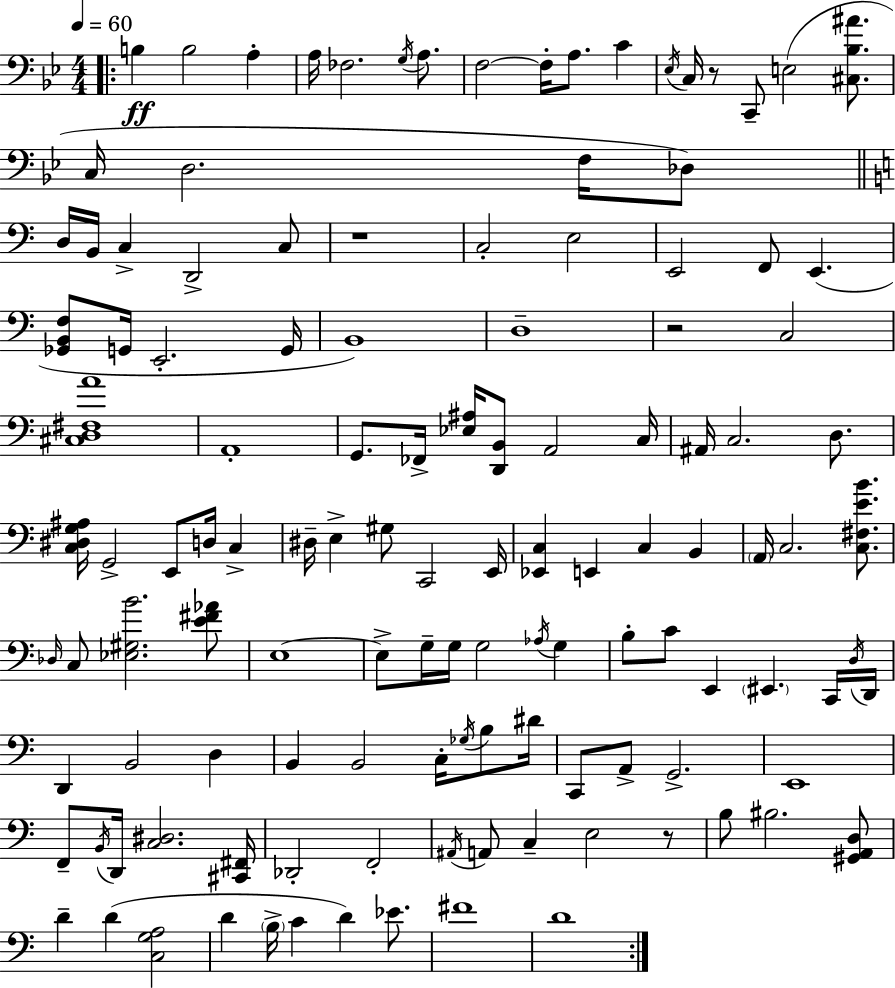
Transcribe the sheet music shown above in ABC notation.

X:1
T:
M:4/4
L:1/8
Q:1/4=60
K:Gm clef=bass
|: !ff!=B,2 =B,4 .A,2 | A,/2 _F,6 {/G,/2} A,3/2 | F,4- .F,/2 A,3/2 C2 | {/E,/2} C,/2 z !tenuto!C,, (=E,4 [^C,B,^A]3/2 |
C,/2 D,6 F,/2 _D,) ||
K:C clef=bass
D,/2 B,,/2 !accent!C,2 !accent!D,,4 C, | z8 | .C,4 E,4 | E,,4 F,, (E,,3 |
[_G,,B,,F,] =G,,/2 .E,,6 =G,,/2 | B,,8) | !tenuto!D,8 | z4 C,4 |
[^C,D,^F,A]8 | .A,,8 | G,,3/2 !accent!_F,,/2 [_E,^A,]/2 [D,,B,,] =A,,4 C,/2 | ^A,,/2 C,6 D,3/2 |
[C,^D,G,^A,]/2 !accent!G,,4 E,, =D,/2 !accent!C,2 | !tenuto!^D,/2 !accent!E,2 ^G, C,,4 E,,/2 | [_E,,C,]2 =E,,2 C,2 B,,2 | A,,/2 C,6 [C,^F,EB]3/2 |
{_D,/2} C, [_E,^G,B]6 [=E^F_A] | E,8- | !accent!E, !tenuto!G,/2 G,/2 G,4 {/_A,/2} G,2 | .B, C E,,2 ^E,,3 C,,/2 {/D,/2} D,,/2 |
D,,2 B,,4 D,2 | B,,2 B,,4 .C,/2 {/_G,/2} B, ^D/2 | C,, !accent!A,, !accent!G,,6 | E,,8 |
!tenuto!F,, {/B,,/2} D,,/2 [C,^D,]6 [^C,,^F,,]/2 | ._D,,4 .F,,4 | {/^A,,/2} =A,, !tenuto!C,2 E,4 z | B, ^B,6 [^G,,A,,D,] |
!tenuto!D2 (D2 [C,G,A,]4 | D2 !accent!B,/2 C2 D2) _E3/2 | ^F8 | D8 :|